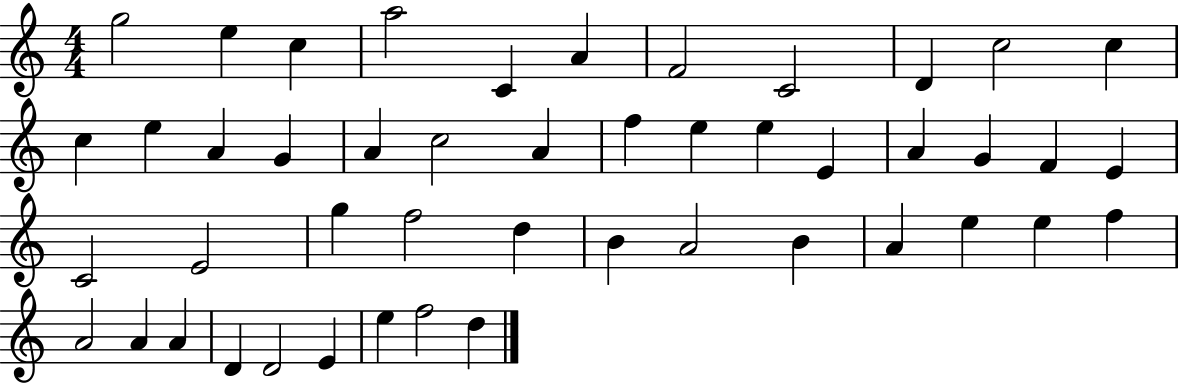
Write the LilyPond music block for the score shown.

{
  \clef treble
  \numericTimeSignature
  \time 4/4
  \key c \major
  g''2 e''4 c''4 | a''2 c'4 a'4 | f'2 c'2 | d'4 c''2 c''4 | \break c''4 e''4 a'4 g'4 | a'4 c''2 a'4 | f''4 e''4 e''4 e'4 | a'4 g'4 f'4 e'4 | \break c'2 e'2 | g''4 f''2 d''4 | b'4 a'2 b'4 | a'4 e''4 e''4 f''4 | \break a'2 a'4 a'4 | d'4 d'2 e'4 | e''4 f''2 d''4 | \bar "|."
}